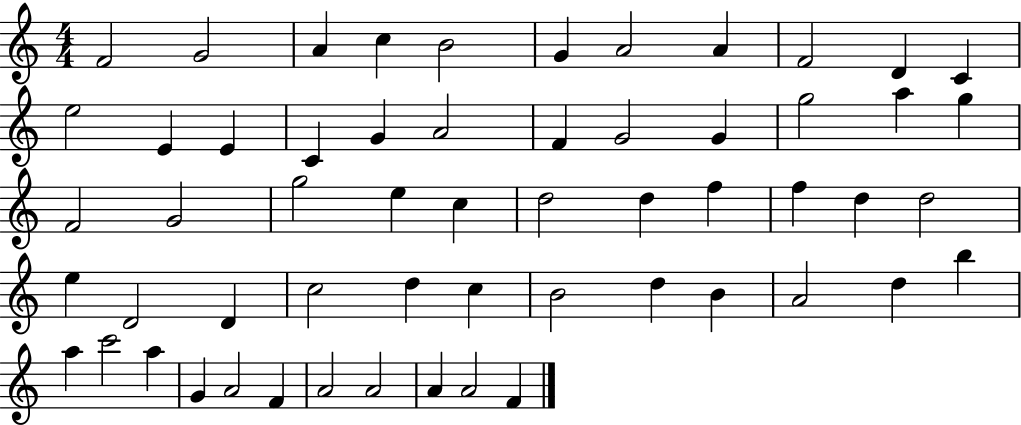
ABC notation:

X:1
T:
M:4/4
L:1/8
K:C
F4 G4 | A2 c2 B4 | G2 A4 A2 | F4 D2 C2 |
e4 E2 E2 | C2 G2 A4 | F2 G4 G2 | g4 a2 g2 |
F4 G4 | g4 e2 c2 | d4 d2 f2 | f2 d2 d4 |
e2 D4 D2 | c4 d2 c2 | B4 d2 B2 | A4 d2 b2 |
a2 c'4 a2 | G2 A4 F2 | A4 A4 | A2 A4 F2 |]